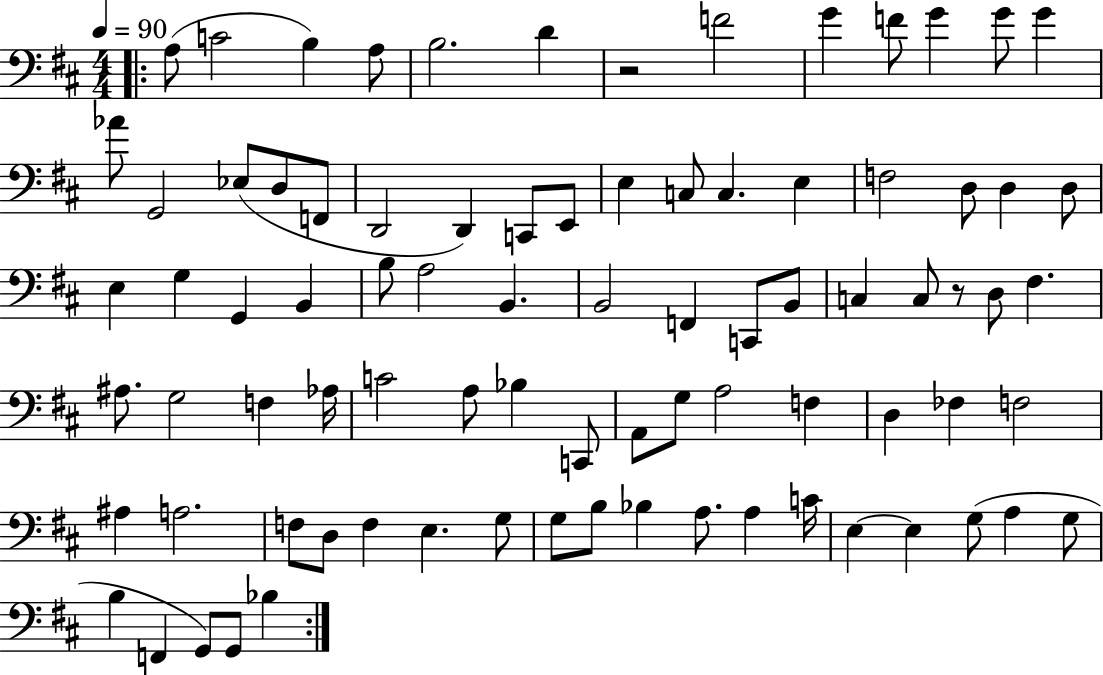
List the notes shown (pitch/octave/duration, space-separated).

A3/e C4/h B3/q A3/e B3/h. D4/q R/h F4/h G4/q F4/e G4/q G4/e G4/q Ab4/e G2/h Eb3/e D3/e F2/e D2/h D2/q C2/e E2/e E3/q C3/e C3/q. E3/q F3/h D3/e D3/q D3/e E3/q G3/q G2/q B2/q B3/e A3/h B2/q. B2/h F2/q C2/e B2/e C3/q C3/e R/e D3/e F#3/q. A#3/e. G3/h F3/q Ab3/s C4/h A3/e Bb3/q C2/e A2/e G3/e A3/h F3/q D3/q Fb3/q F3/h A#3/q A3/h. F3/e D3/e F3/q E3/q. G3/e G3/e B3/e Bb3/q A3/e. A3/q C4/s E3/q E3/q G3/e A3/q G3/e B3/q F2/q G2/e G2/e Bb3/q